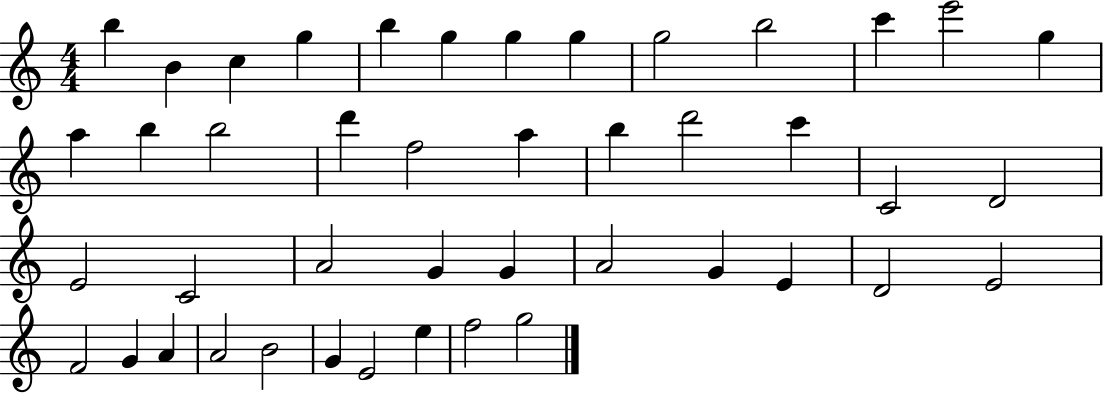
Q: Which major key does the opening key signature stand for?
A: C major